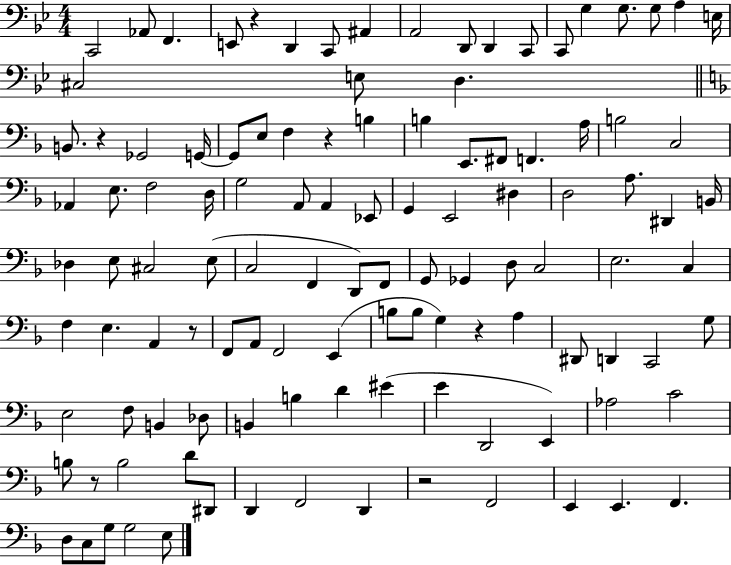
{
  \clef bass
  \numericTimeSignature
  \time 4/4
  \key bes \major
  c,2 aes,8 f,4. | e,8 r4 d,4 c,8 ais,4 | a,2 d,8 d,4 c,8 | c,8 g4 g8. g8 a4 e16 | \break cis2 e8 d4. | \bar "||" \break \key d \minor b,8. r4 ges,2 g,16~ | g,8 e8 f4 r4 b4 | b4 e,8. fis,8 f,4. a16 | b2 c2 | \break aes,4 e8. f2 d16 | g2 a,8 a,4 ees,8 | g,4 e,2 dis4 | d2 a8. dis,4 b,16 | \break des4 e8 cis2 e8( | c2 f,4 d,8) f,8 | g,8 ges,4 d8 c2 | e2. c4 | \break f4 e4. a,4 r8 | f,8 a,8 f,2 e,4( | b8 b8 g4) r4 a4 | dis,8 d,4 c,2 g8 | \break e2 f8 b,4 des8 | b,4 b4 d'4 eis'4( | e'4 d,2 e,4) | aes2 c'2 | \break b8 r8 b2 d'8 dis,8 | d,4 f,2 d,4 | r2 f,2 | e,4 e,4. f,4. | \break d8 c8 g8 g2 e8 | \bar "|."
}